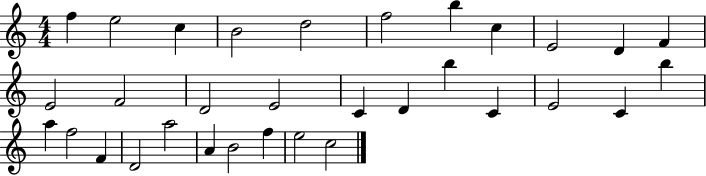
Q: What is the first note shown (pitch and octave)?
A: F5